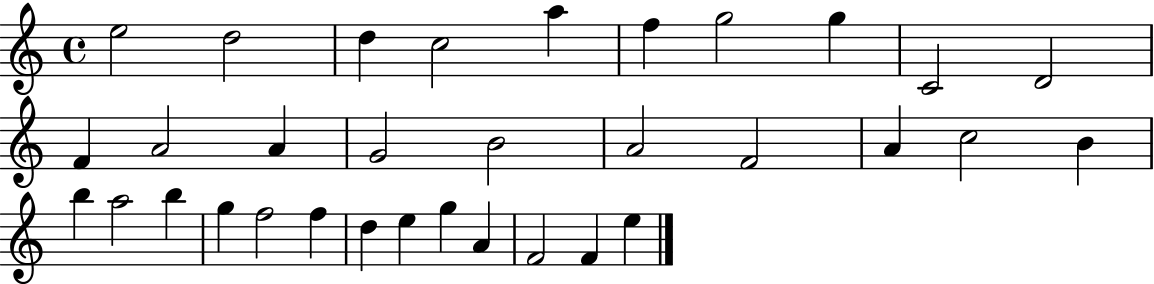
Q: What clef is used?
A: treble